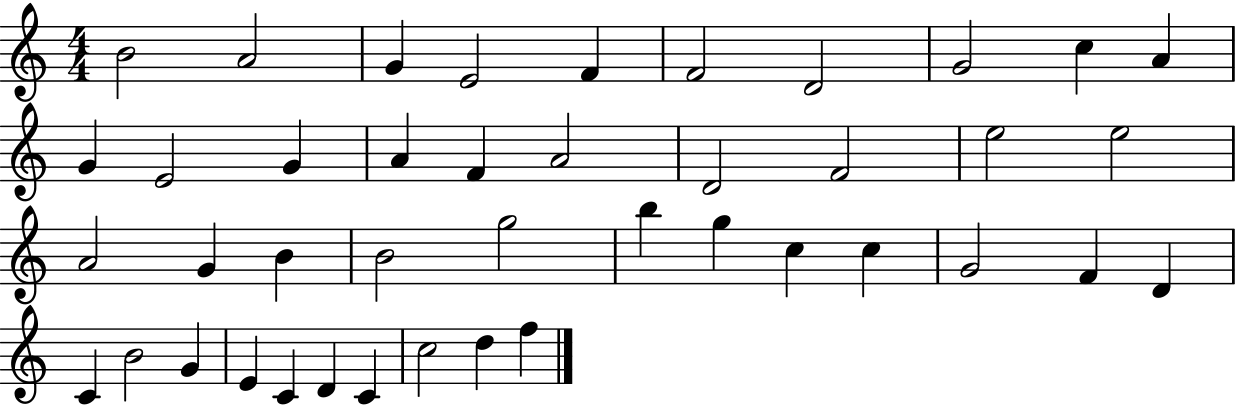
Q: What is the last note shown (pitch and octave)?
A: F5